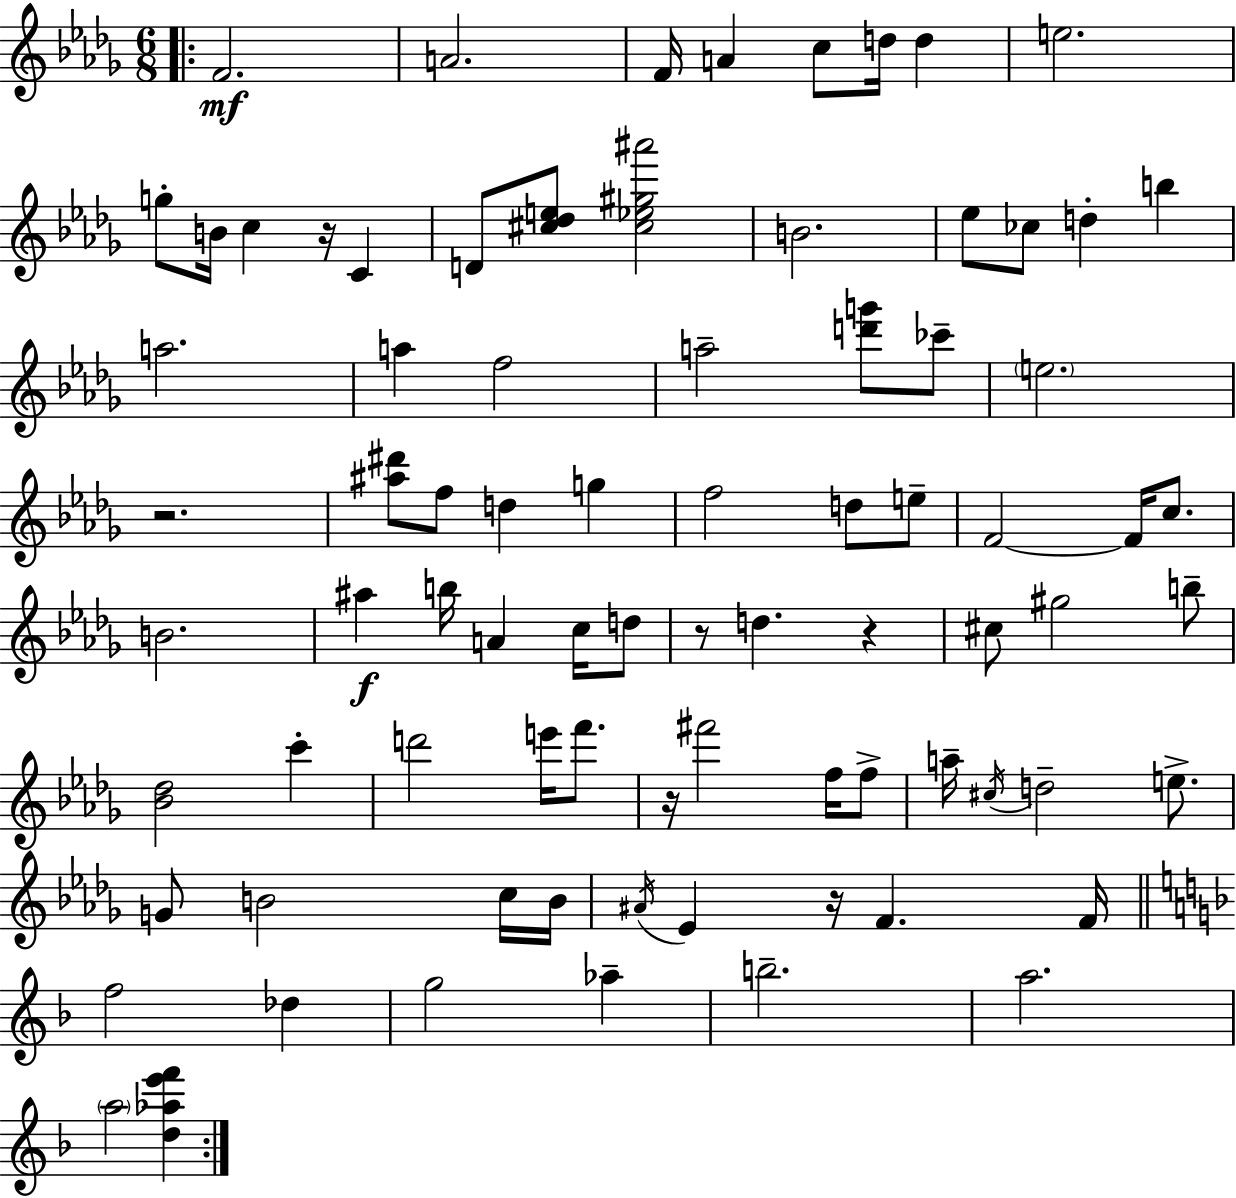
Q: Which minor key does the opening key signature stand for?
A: Bb minor